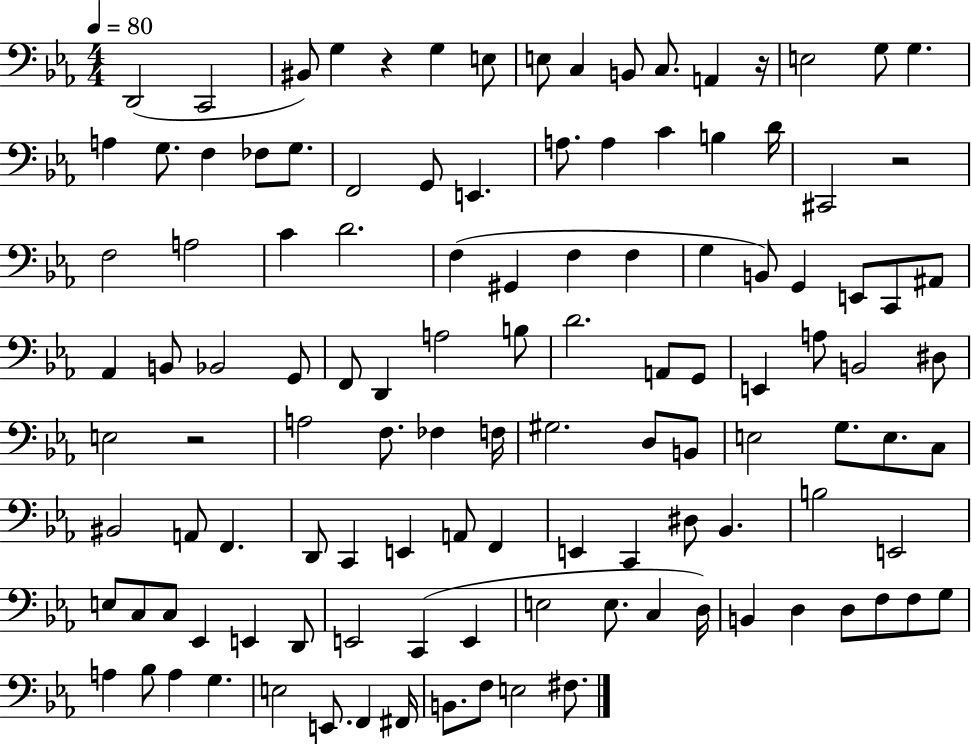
{
  \clef bass
  \numericTimeSignature
  \time 4/4
  \key ees \major
  \tempo 4 = 80
  d,2( c,2 | bis,8) g4 r4 g4 e8 | e8 c4 b,8 c8. a,4 r16 | e2 g8 g4. | \break a4 g8. f4 fes8 g8. | f,2 g,8 e,4. | a8. a4 c'4 b4 d'16 | cis,2 r2 | \break f2 a2 | c'4 d'2. | f4( gis,4 f4 f4 | g4 b,8) g,4 e,8 c,8 ais,8 | \break aes,4 b,8 bes,2 g,8 | f,8 d,4 a2 b8 | d'2. a,8 g,8 | e,4 a8 b,2 dis8 | \break e2 r2 | a2 f8. fes4 f16 | gis2. d8 b,8 | e2 g8. e8. c8 | \break bis,2 a,8 f,4. | d,8 c,4 e,4 a,8 f,4 | e,4 c,4 dis8 bes,4. | b2 e,2 | \break e8 c8 c8 ees,4 e,4 d,8 | e,2 c,4( e,4 | e2 e8. c4 d16) | b,4 d4 d8 f8 f8 g8 | \break a4 bes8 a4 g4. | e2 e,8. f,4 fis,16 | b,8. f8 e2 fis8. | \bar "|."
}